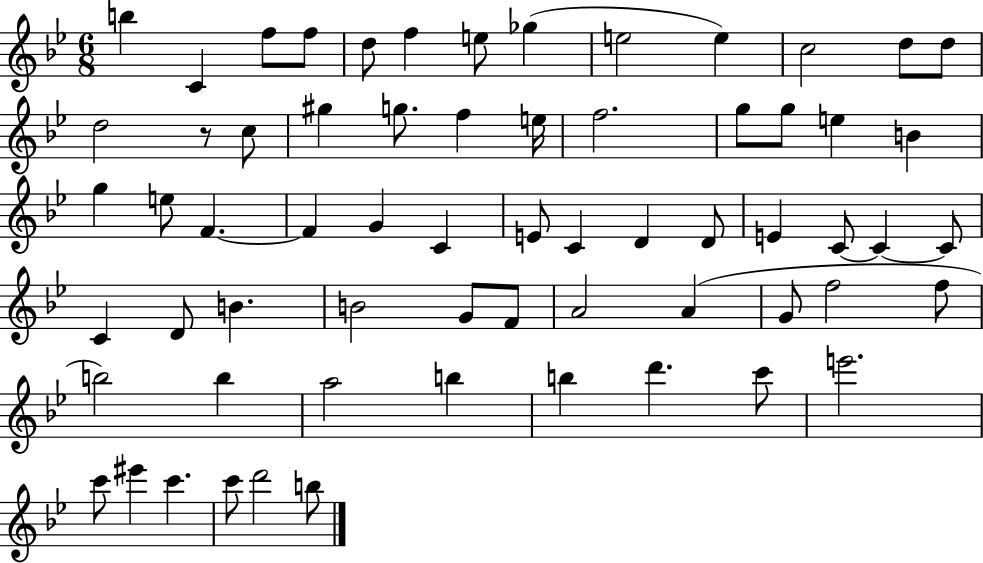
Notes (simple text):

B5/q C4/q F5/e F5/e D5/e F5/q E5/e Gb5/q E5/h E5/q C5/h D5/e D5/e D5/h R/e C5/e G#5/q G5/e. F5/q E5/s F5/h. G5/e G5/e E5/q B4/q G5/q E5/e F4/q. F4/q G4/q C4/q E4/e C4/q D4/q D4/e E4/q C4/e C4/q C4/e C4/q D4/e B4/q. B4/h G4/e F4/e A4/h A4/q G4/e F5/h F5/e B5/h B5/q A5/h B5/q B5/q D6/q. C6/e E6/h. C6/e E#6/q C6/q. C6/e D6/h B5/e